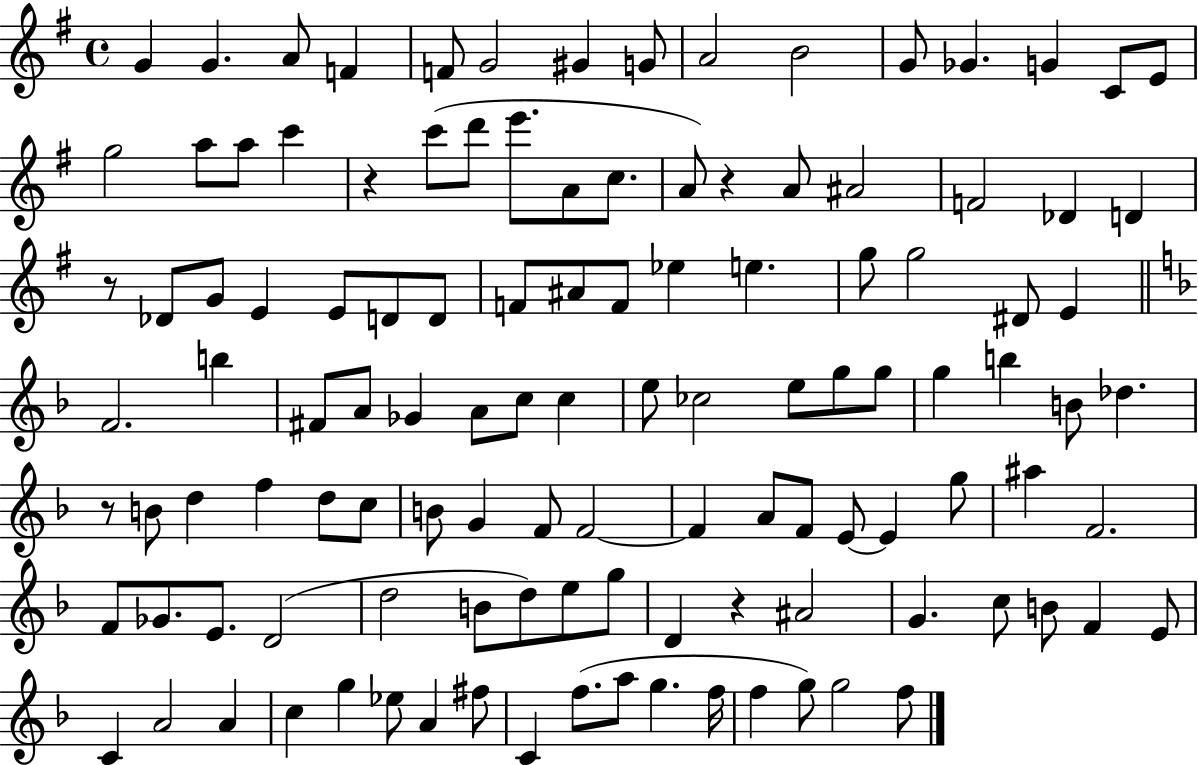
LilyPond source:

{
  \clef treble
  \time 4/4
  \defaultTimeSignature
  \key g \major
  g'4 g'4. a'8 f'4 | f'8 g'2 gis'4 g'8 | a'2 b'2 | g'8 ges'4. g'4 c'8 e'8 | \break g''2 a''8 a''8 c'''4 | r4 c'''8( d'''8 e'''8. a'8 c''8. | a'8) r4 a'8 ais'2 | f'2 des'4 d'4 | \break r8 des'8 g'8 e'4 e'8 d'8 d'8 | f'8 ais'8 f'8 ees''4 e''4. | g''8 g''2 dis'8 e'4 | \bar "||" \break \key d \minor f'2. b''4 | fis'8 a'8 ges'4 a'8 c''8 c''4 | e''8 ces''2 e''8 g''8 g''8 | g''4 b''4 b'8 des''4. | \break r8 b'8 d''4 f''4 d''8 c''8 | b'8 g'4 f'8 f'2~ | f'4 a'8 f'8 e'8~ e'4 g''8 | ais''4 f'2. | \break f'8 ges'8. e'8. d'2( | d''2 b'8 d''8) e''8 g''8 | d'4 r4 ais'2 | g'4. c''8 b'8 f'4 e'8 | \break c'4 a'2 a'4 | c''4 g''4 ees''8 a'4 fis''8 | c'4 f''8.( a''8 g''4. f''16 | f''4 g''8) g''2 f''8 | \break \bar "|."
}